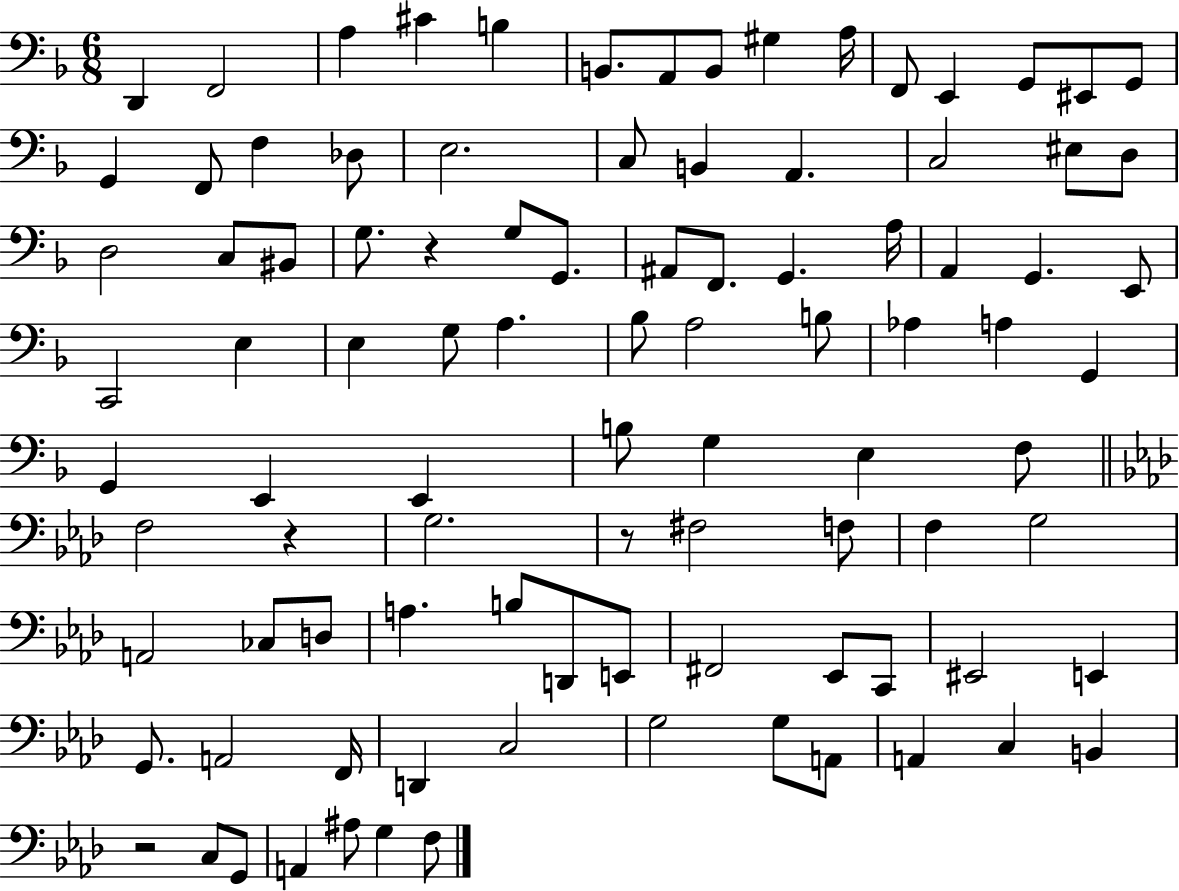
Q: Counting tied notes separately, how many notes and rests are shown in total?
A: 96